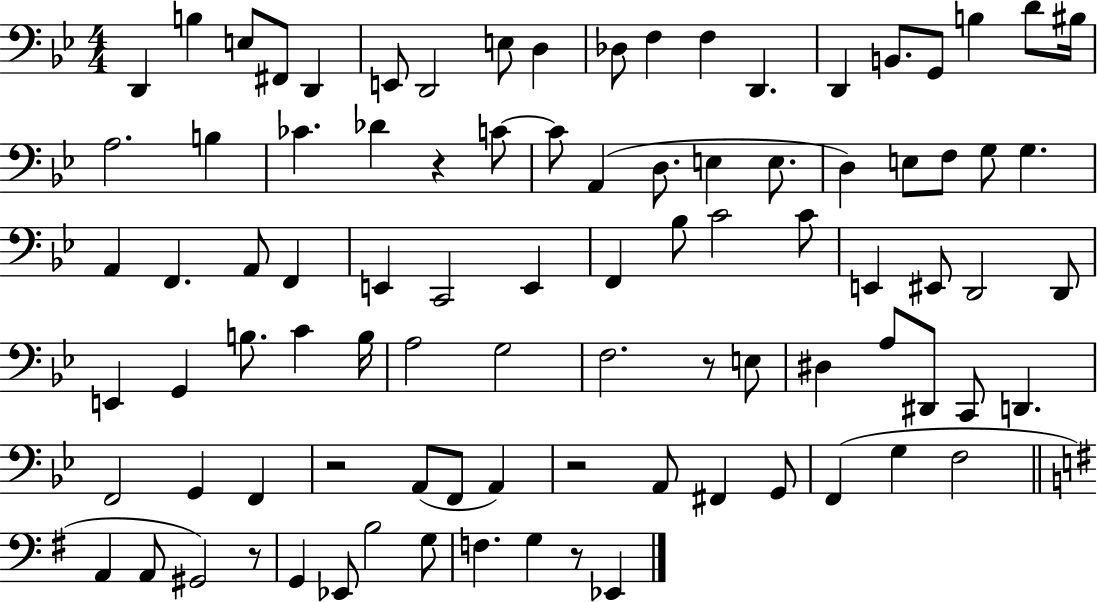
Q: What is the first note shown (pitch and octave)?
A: D2